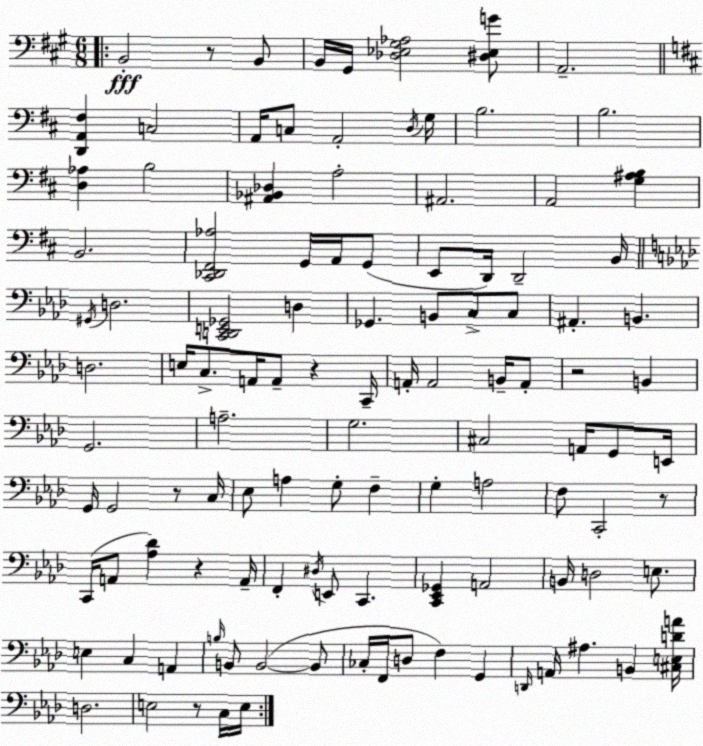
X:1
T:
M:6/8
L:1/8
K:A clef=bass
|: !fff!.B,,4 z B,, | B,,/2 G,,/2 [_D,_E,G,_A,]4 [^D,_E,=G] | !tenuto!A,,6 ||
K:D clef=bass
[D,,A,,F,]2 =C,4 | A,,/2 =C, .A,,4 {/D,/2} G,/2 | B,6 | B,6 |
[D,_A,]2 B,4 | [^A,,_B,,_D,]2 .=A,4 | ^A,,6 | A,,4 [G,^A,B,]2 |
B,,6 | [C,,_D,,F,,_A,]4 G,,/2 =A,,/2 (G,, | E,, D,,/2) !tenuto!D,,4 B,,/2 ||
K:Fm clef=bass
{/^G,,/2} =D,6 | [C,,=D,,=E,,_G,,]4 =D,2 | _G,,3 =B,, !accent!C, C, | .^A,,3 =B,,3 |
=D,6 | =E,/2 !accent!C,3/2 =A,,/2 !tenuto!=A,, z2 !tenuto!C,,/2 | .=A,,/2 =A,,4 !tenuto!=B,,/2 .=A,, | z4 =B,,2 |
G,,6 | !tenuto!=A,6 | G,6 | ^C,4 =A,,/2 G,, =E,,/2 |
G,,/2 G,,4 z C,/2 | E, =A,2 .G, !tenuto!F,2 | .G,2 =A,4 | F, .C,,4 z |
(C,,/2 =A,, [_A,D]2) z2 !tenuto!=A,,/2 | .F,,2 {/^D,/2} =E,, C,,3 | [C,,E,,_G,,]2 =A,,4 | =B,,/2 =D,4 =E,3/2 |
=E,2 C,2 =A,,2 | {=B,/2} =B,, (=B,,4- =B,, | ._C,/2 F,,/2 =D, F,2) G,,2 | {=D,,/2} =A,,/2 ^A,3 =B,,2 [^C,=E,=D=A]/2 |
=D,6 | =E,4 z C,/2 =E,/2 :|